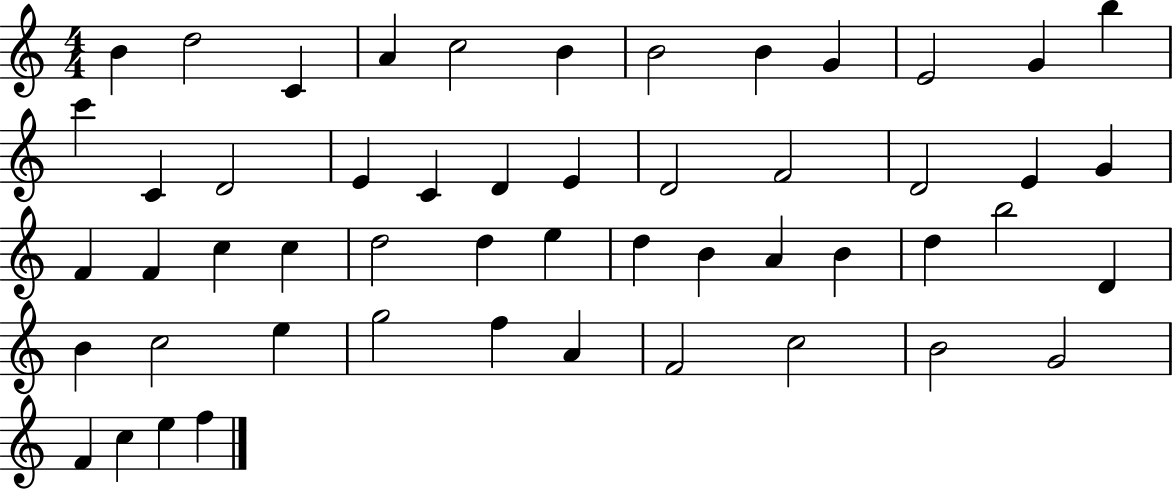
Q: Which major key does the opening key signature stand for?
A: C major